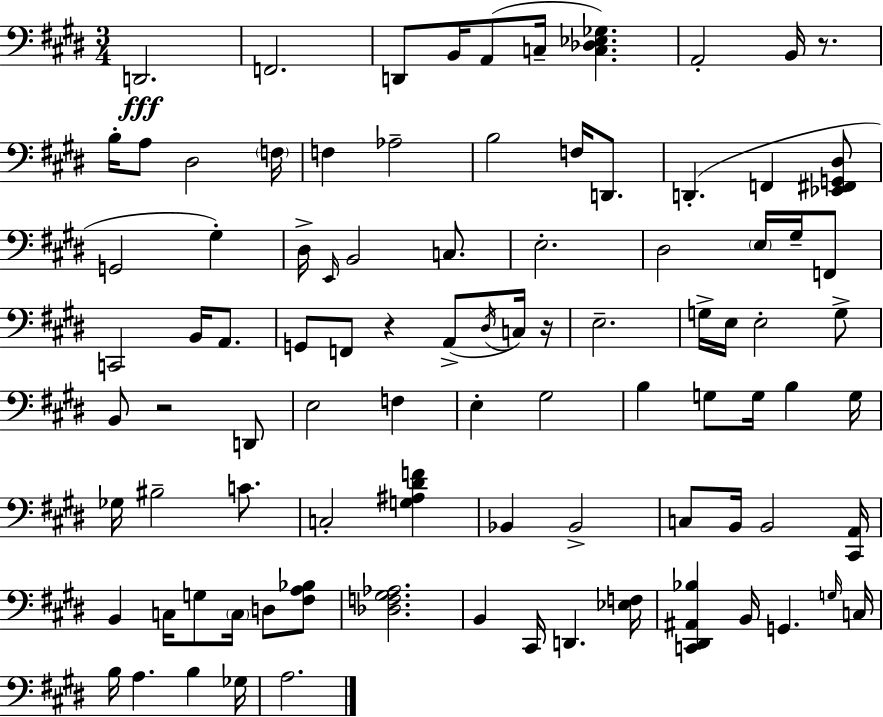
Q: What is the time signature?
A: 3/4